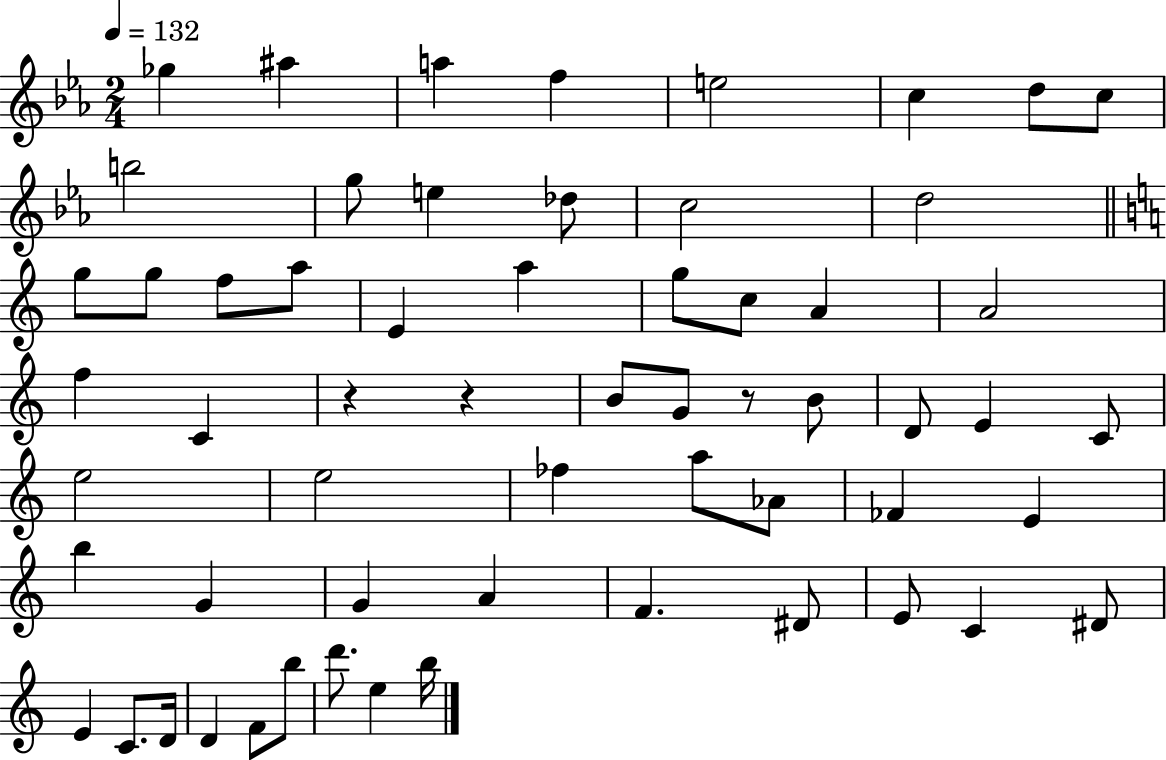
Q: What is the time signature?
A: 2/4